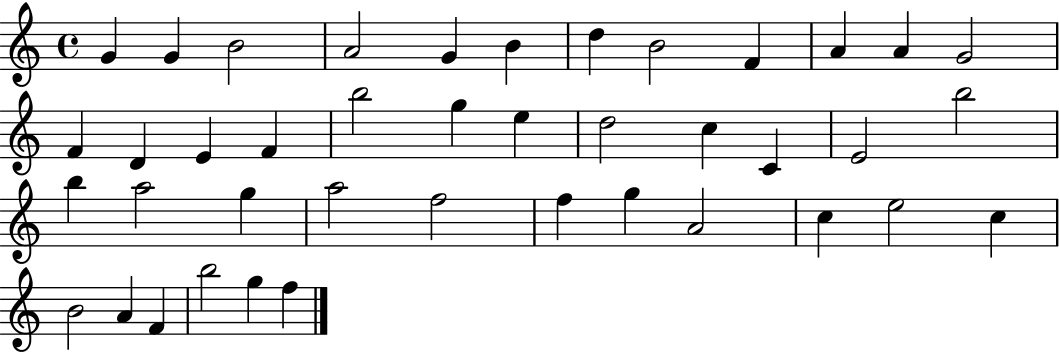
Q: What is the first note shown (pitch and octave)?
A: G4